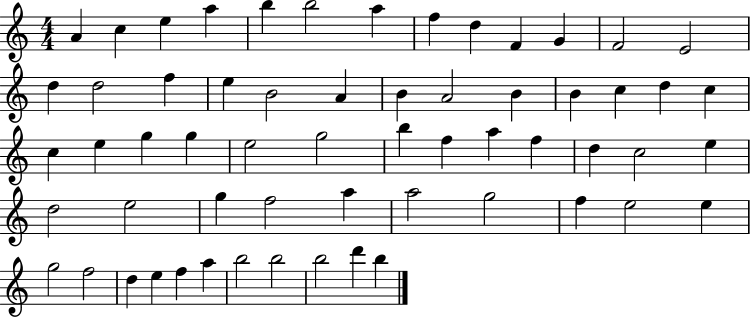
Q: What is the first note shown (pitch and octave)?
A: A4